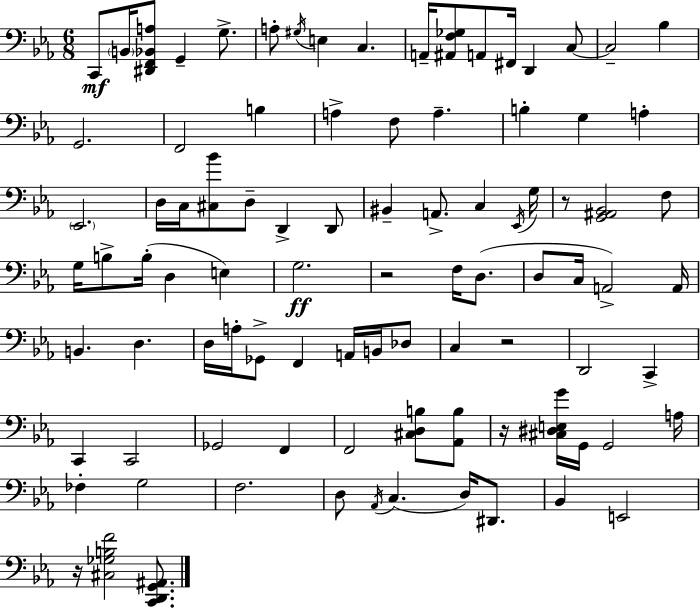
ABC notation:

X:1
T:
M:6/8
L:1/8
K:Eb clef=bass
!mf!C,, =B,,/2 [^D,,F,,_B,,=A,] !tenuto!G,,2 !accent!G,3/2 | .=A, {/^G,/2} =E,2 C,3 | !tenuto!=A,,/2 [^A,,F,_G,] =A,, ^F,,/2 D,,2 C,- | !tenuto!C,4 B,2 |
G,,6 | F,,4 =B,2 | !accent!=A,2 F, !tenuto!=A,3 | .=B,2 G,2 .=A,2 |
E,,6 | D,/2 C,/2 [^C,B] !tenuto!D, !accent!D,,2 D,, | !tenuto!^B,,2 !accent!=A,,3/2 C,2 {/E,,/2} G,/2 | z [G,,^A,,B,,]4 F, |
G,/2 !accent!=B, (.=B,/2 D,2 =E,2) | !ff!G,6 | z4 F,/2 (D,3/2 | D, C,/2 !accent!=A,,4) =A,,/2 |
=B,,3 D,3 | D,/2 .=A,/2 !accent!_G,, F,,2 =A,,/2 =B,,/2 _D, | C,2 z4 | D,,4 !accent!C,,2 |
C,,2 C,,4 | _G,,4 F,,2 | F,,4 [^C,D,=B,] [A,,=B,] | z/2 [^C,^D,=E,G]/2 G,,/2 G,,4 =A,/2 |
._F,2 G,4 | F,6 | D, {/A,,/2} (C,3 D,/2) ^D,,3/2 | B,,2 =E,,4 |
z/2 [^C,_G,=B,F]4 [=C,,D,,=G,,^A,,]3/2 |]